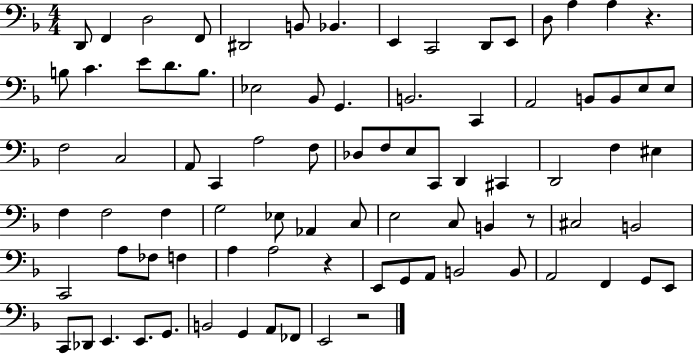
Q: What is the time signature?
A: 4/4